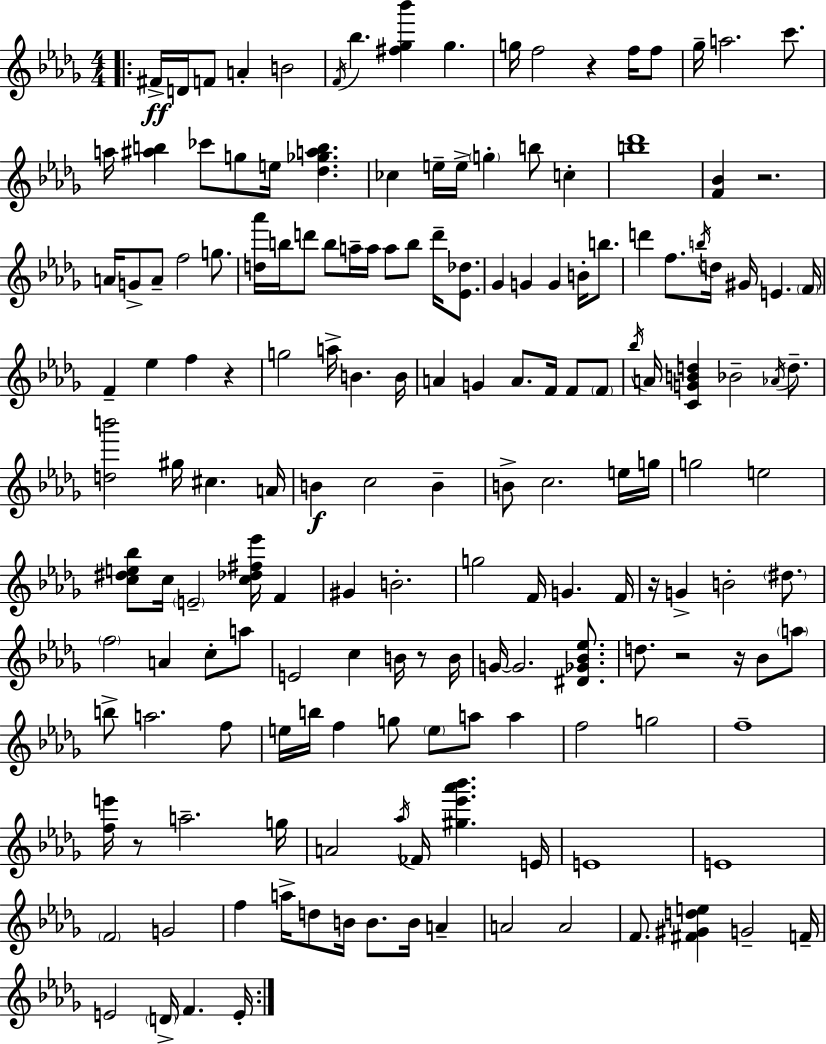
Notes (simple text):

F#4/s D4/s F4/e A4/q B4/h {F4/s} Bb5/q. [F#5,Gb5,Bb6]/q Gb5/q. G5/s F5/h R/q F5/s F5/e Gb5/s A5/h. C6/e. A5/s [A#5,B5]/q Cb6/e G5/e E5/s [Db5,Gb5,A5,B5]/q. Cb5/q E5/s E5/s G5/q B5/e C5/q [B5,Db6]/w [F4,Bb4]/q R/h. A4/s G4/e A4/e F5/h G5/e. [D5,Ab6]/s B5/s D6/e B5/e A5/s A5/s A5/e B5/e D6/s [Eb4,Db5]/e. Gb4/q G4/q G4/q B4/s B5/e. D6/q F5/e. {B5/s} D5/s G#4/s E4/q. F4/s F4/q Eb5/q F5/q R/q G5/h A5/s B4/q. B4/s A4/q G4/q A4/e. F4/s F4/e F4/e {Bb5/s} A4/s [C4,G4,B4,D5]/q Bb4/h {Ab4/s} D5/e. [D5,B6]/h G#5/s C#5/q. A4/s B4/q C5/h B4/q B4/e C5/h. E5/s G5/s G5/h E5/h [C5,D#5,E5,Bb5]/e C5/s E4/h [C5,Db5,F#5,Eb6]/s F4/q G#4/q B4/h. G5/h F4/s G4/q. F4/s R/s G4/q B4/h D#5/e. F5/h A4/q C5/e A5/e E4/h C5/q B4/s R/e B4/s G4/s G4/h. [D#4,Gb4,Bb4,Eb5]/e. D5/e. R/h R/s Bb4/e A5/e B5/e A5/h. F5/e E5/s B5/s F5/q G5/e E5/e A5/e A5/q F5/h G5/h F5/w [F5,E6]/s R/e A5/h. G5/s A4/h {Ab5/s} Fb4/s [G#5,Eb6,Ab6,Bb6]/q. E4/s E4/w E4/w F4/h G4/h F5/q A5/s D5/e B4/s B4/e. B4/s A4/q A4/h A4/h F4/e. [F#4,G#4,D5,E5]/q G4/h F4/s E4/h D4/s F4/q. E4/s